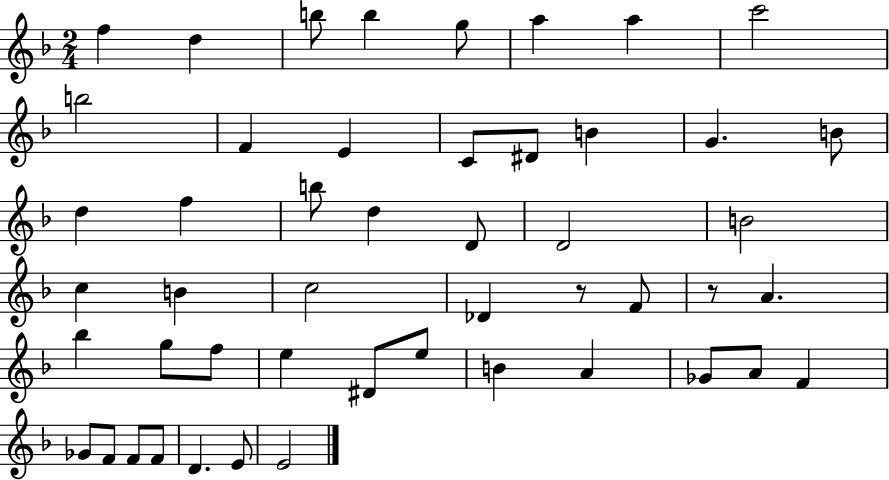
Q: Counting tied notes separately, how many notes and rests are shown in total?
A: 49